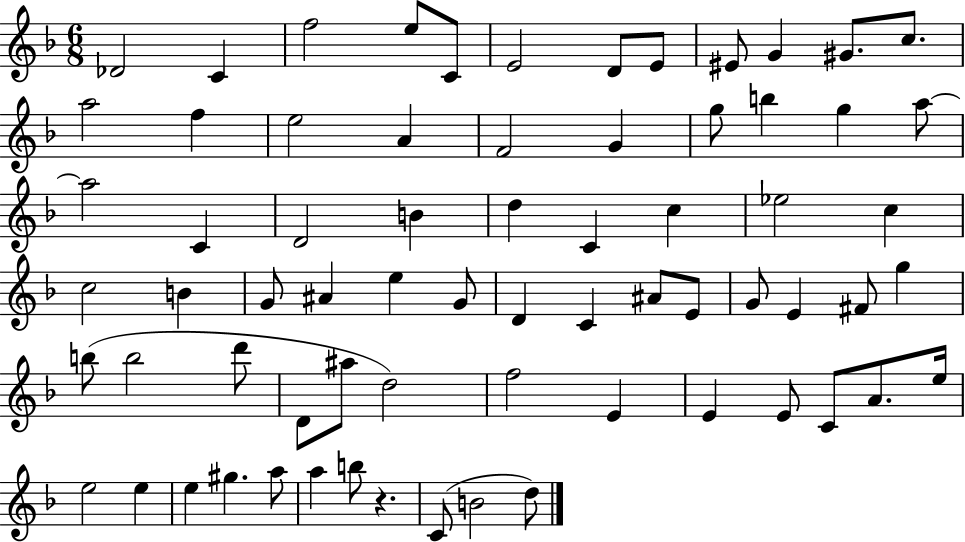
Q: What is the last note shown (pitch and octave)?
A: D5